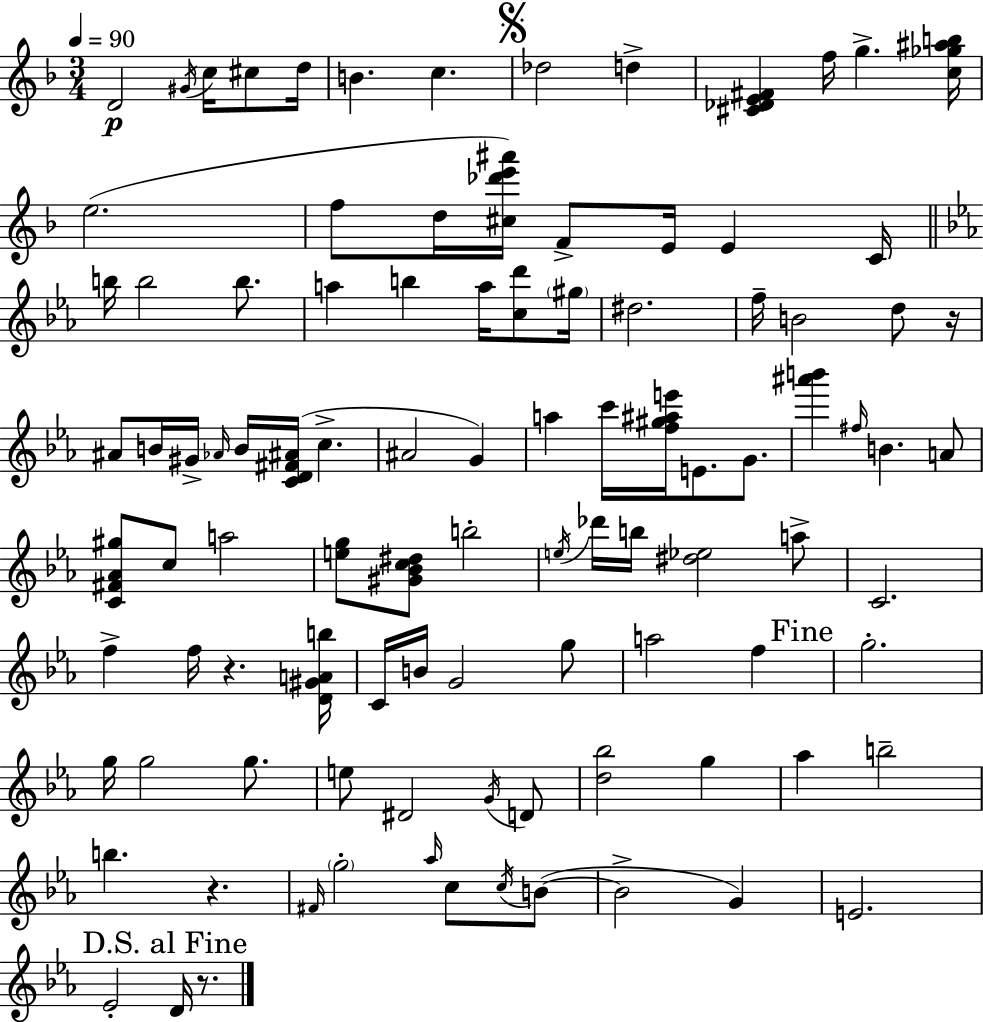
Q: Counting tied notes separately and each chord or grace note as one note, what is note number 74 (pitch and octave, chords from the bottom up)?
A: G5